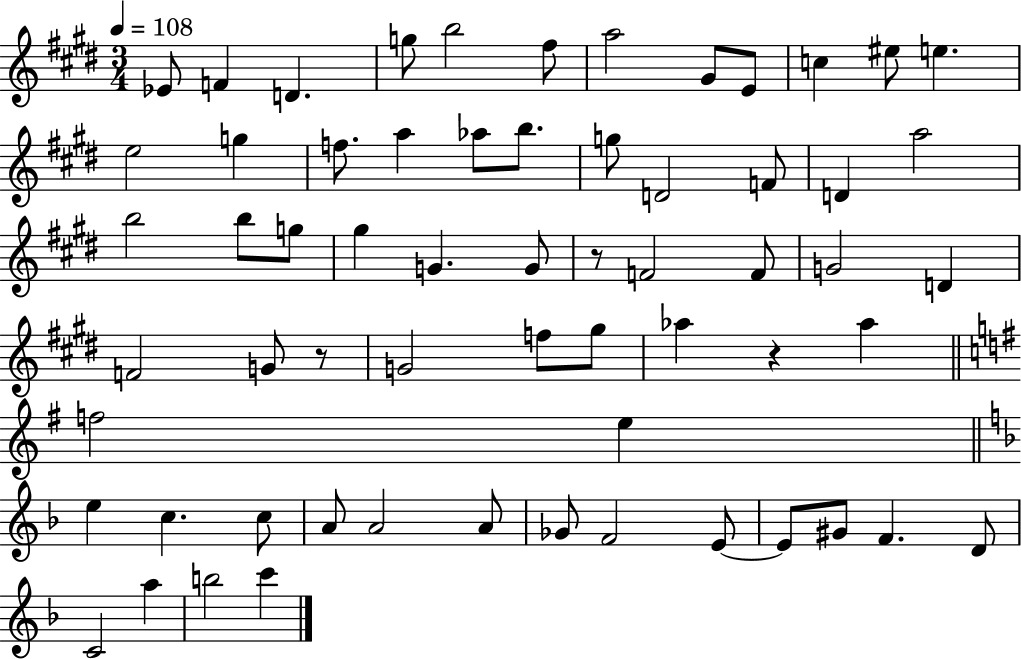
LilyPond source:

{
  \clef treble
  \numericTimeSignature
  \time 3/4
  \key e \major
  \tempo 4 = 108
  ees'8 f'4 d'4. | g''8 b''2 fis''8 | a''2 gis'8 e'8 | c''4 eis''8 e''4. | \break e''2 g''4 | f''8. a''4 aes''8 b''8. | g''8 d'2 f'8 | d'4 a''2 | \break b''2 b''8 g''8 | gis''4 g'4. g'8 | r8 f'2 f'8 | g'2 d'4 | \break f'2 g'8 r8 | g'2 f''8 gis''8 | aes''4 r4 aes''4 | \bar "||" \break \key g \major f''2 e''4 | \bar "||" \break \key f \major e''4 c''4. c''8 | a'8 a'2 a'8 | ges'8 f'2 e'8~ | e'8 gis'8 f'4. d'8 | \break c'2 a''4 | b''2 c'''4 | \bar "|."
}